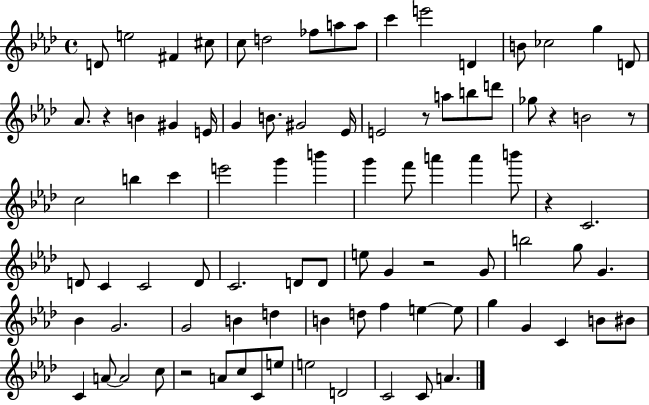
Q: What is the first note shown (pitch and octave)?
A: D4